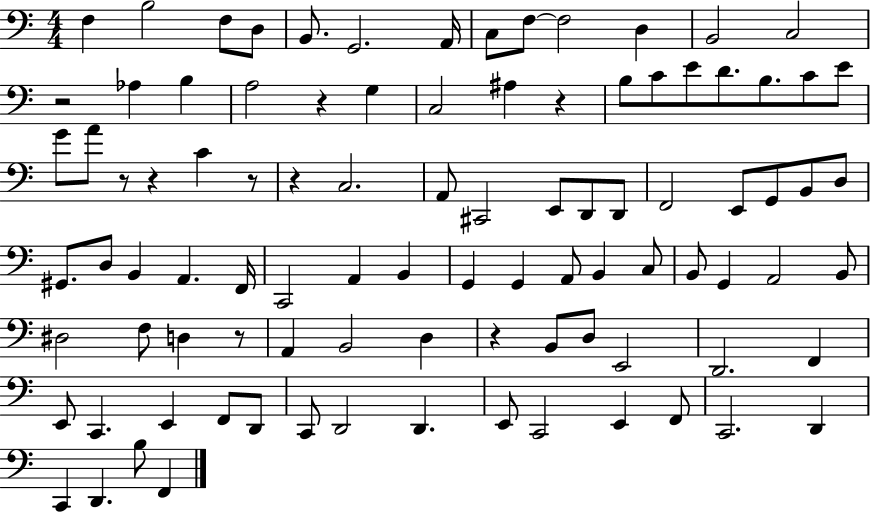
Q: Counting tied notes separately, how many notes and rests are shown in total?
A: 95